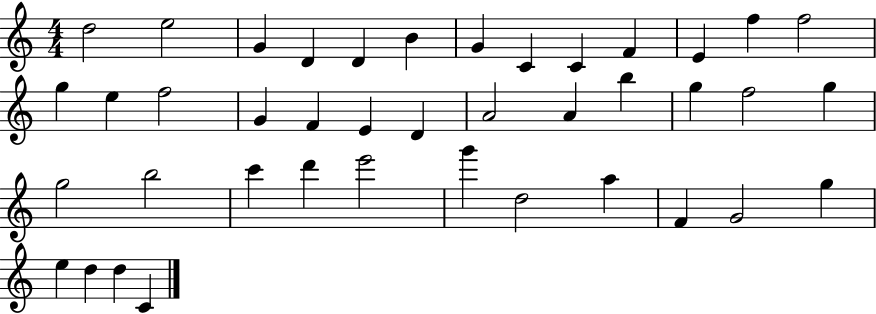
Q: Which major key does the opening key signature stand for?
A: C major